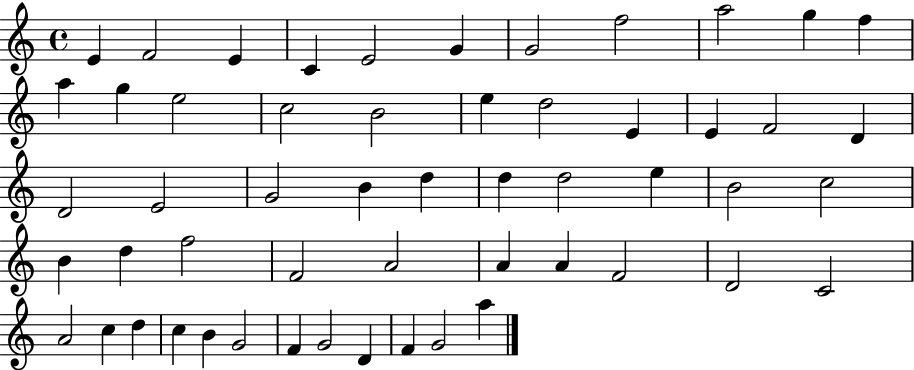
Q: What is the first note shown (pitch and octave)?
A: E4